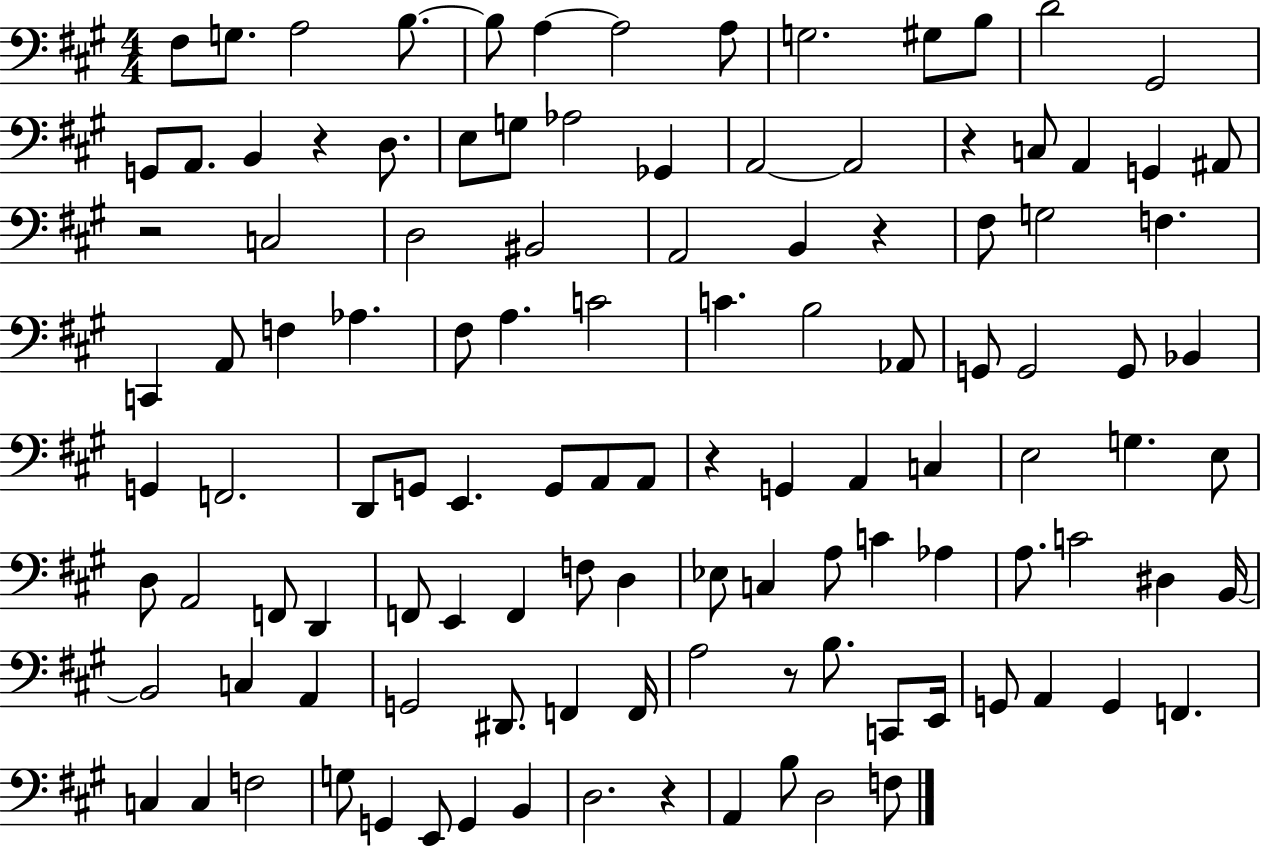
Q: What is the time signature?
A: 4/4